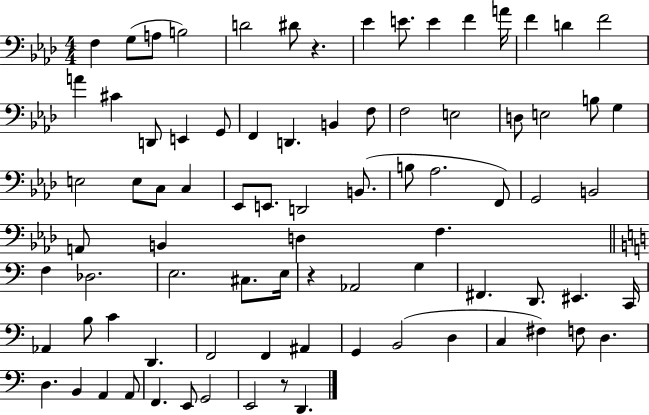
F3/q G3/e A3/e B3/h D4/h D#4/e R/q. Eb4/q E4/e. E4/q F4/q A4/s F4/q D4/q F4/h A4/q C#4/q D2/e E2/q G2/e F2/q D2/q. B2/q F3/e F3/h E3/h D3/e E3/h B3/e G3/q E3/h E3/e C3/e C3/q Eb2/e E2/e. D2/h B2/e. B3/e Ab3/h. F2/e G2/h B2/h A2/e B2/q D3/q F3/q. F3/q Db3/h. E3/h. C#3/e. E3/s R/q Ab2/h G3/q F#2/q. D2/e. E#2/q. C2/s Ab2/q B3/e C4/q D2/q. F2/h F2/q A#2/q G2/q B2/h D3/q C3/q F#3/q F3/e D3/q. D3/q. B2/q A2/q A2/e F2/q. E2/e G2/h E2/h R/e D2/q.